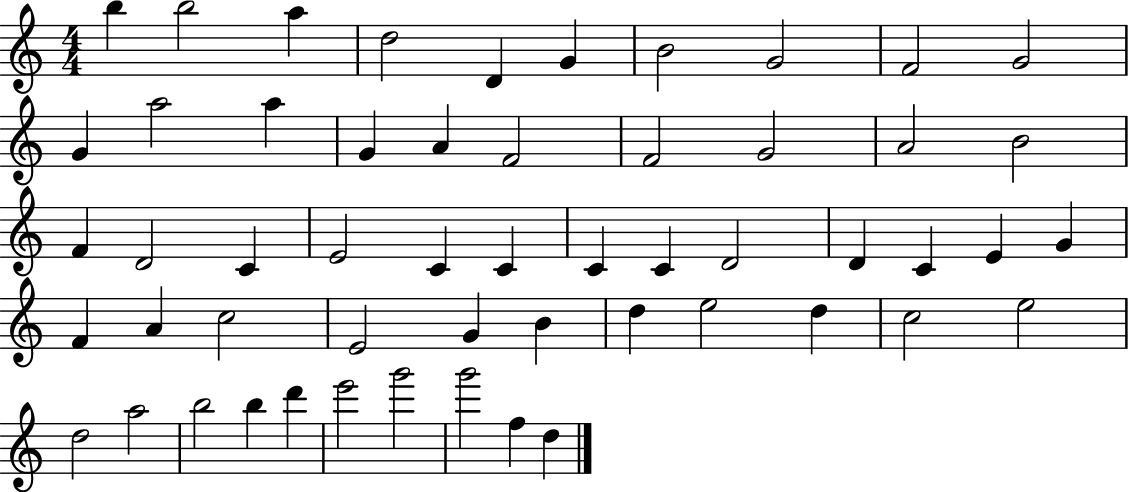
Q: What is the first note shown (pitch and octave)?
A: B5